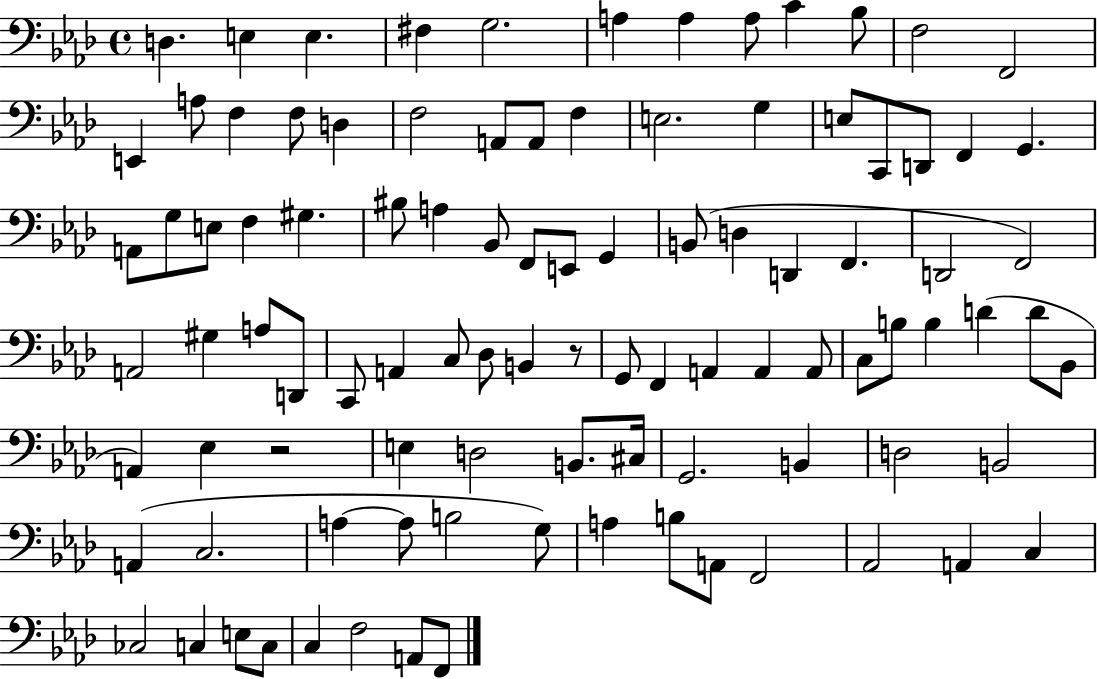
{
  \clef bass
  \time 4/4
  \defaultTimeSignature
  \key aes \major
  d4. e4 e4. | fis4 g2. | a4 a4 a8 c'4 bes8 | f2 f,2 | \break e,4 a8 f4 f8 d4 | f2 a,8 a,8 f4 | e2. g4 | e8 c,8 d,8 f,4 g,4. | \break a,8 g8 e8 f4 gis4. | bis8 a4 bes,8 f,8 e,8 g,4 | b,8( d4 d,4 f,4. | d,2 f,2) | \break a,2 gis4 a8 d,8 | c,8 a,4 c8 des8 b,4 r8 | g,8 f,4 a,4 a,4 a,8 | c8 b8 b4 d'4( d'8 bes,8 | \break a,4) ees4 r2 | e4 d2 b,8. cis16 | g,2. b,4 | d2 b,2 | \break a,4( c2. | a4~ a8 b2 g8) | a4 b8 a,8 f,2 | aes,2 a,4 c4 | \break ces2 c4 e8 c8 | c4 f2 a,8 f,8 | \bar "|."
}